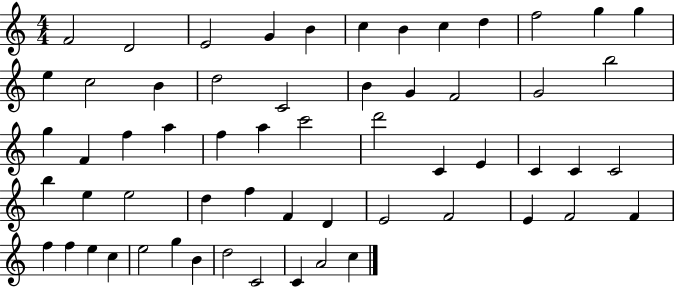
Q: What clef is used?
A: treble